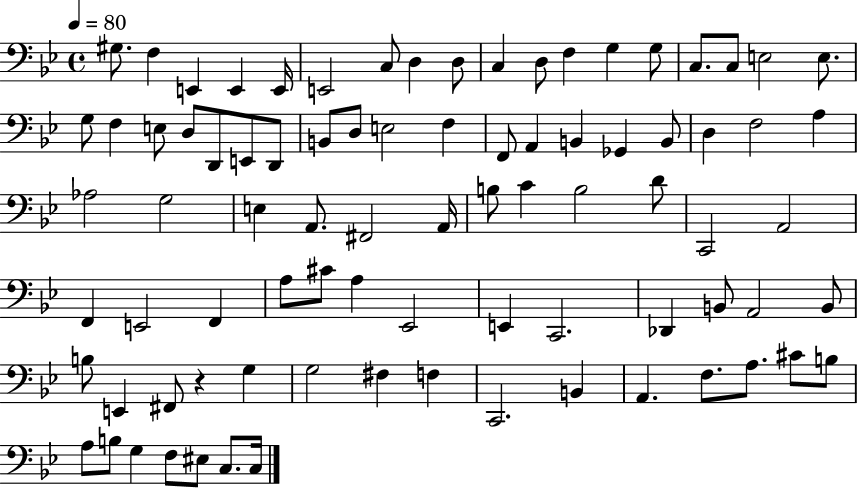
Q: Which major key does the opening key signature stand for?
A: Bb major